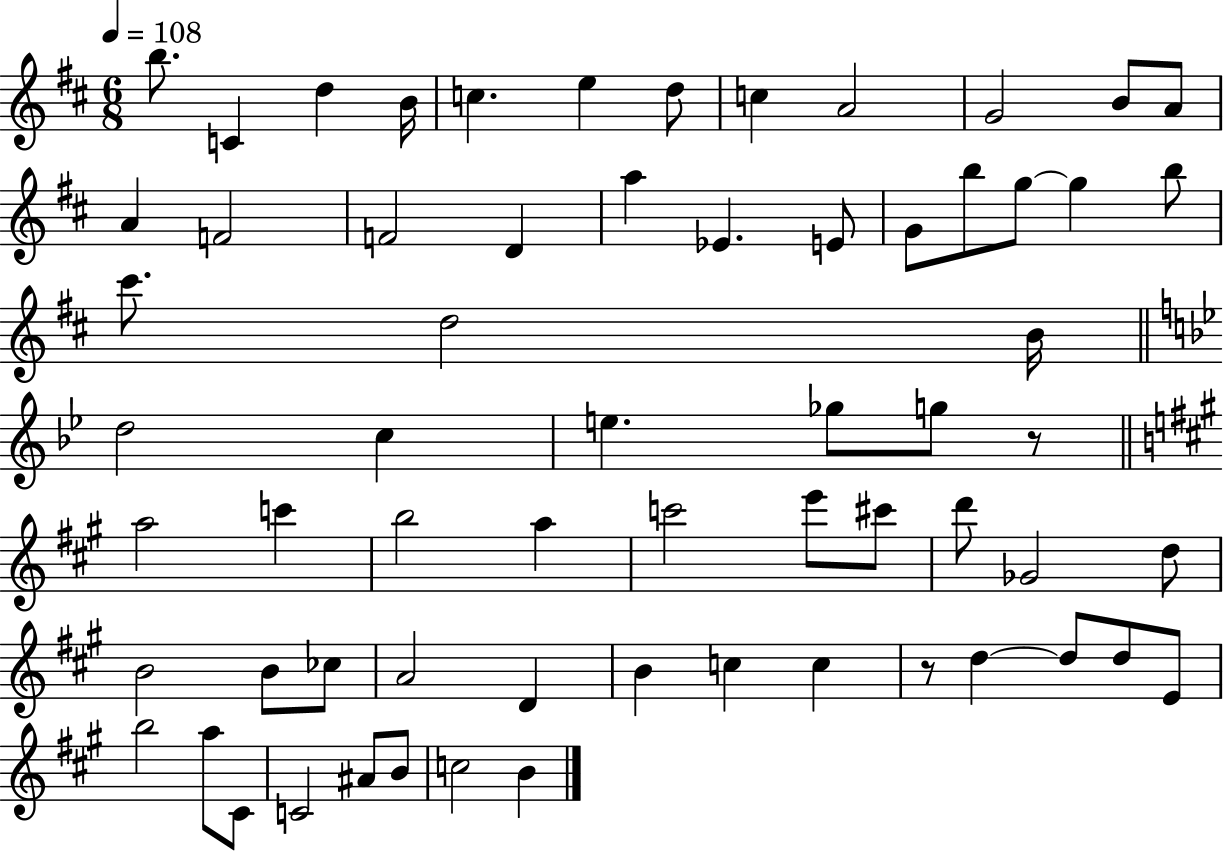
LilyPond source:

{
  \clef treble
  \numericTimeSignature
  \time 6/8
  \key d \major
  \tempo 4 = 108
  b''8. c'4 d''4 b'16 | c''4. e''4 d''8 | c''4 a'2 | g'2 b'8 a'8 | \break a'4 f'2 | f'2 d'4 | a''4 ees'4. e'8 | g'8 b''8 g''8~ g''4 b''8 | \break cis'''8. d''2 b'16 | \bar "||" \break \key bes \major d''2 c''4 | e''4. ges''8 g''8 r8 | \bar "||" \break \key a \major a''2 c'''4 | b''2 a''4 | c'''2 e'''8 cis'''8 | d'''8 ges'2 d''8 | \break b'2 b'8 ces''8 | a'2 d'4 | b'4 c''4 c''4 | r8 d''4~ d''8 d''8 e'8 | \break b''2 a''8 cis'8 | c'2 ais'8 b'8 | c''2 b'4 | \bar "|."
}